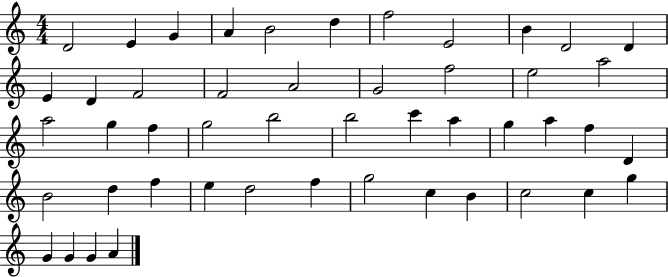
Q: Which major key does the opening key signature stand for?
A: C major